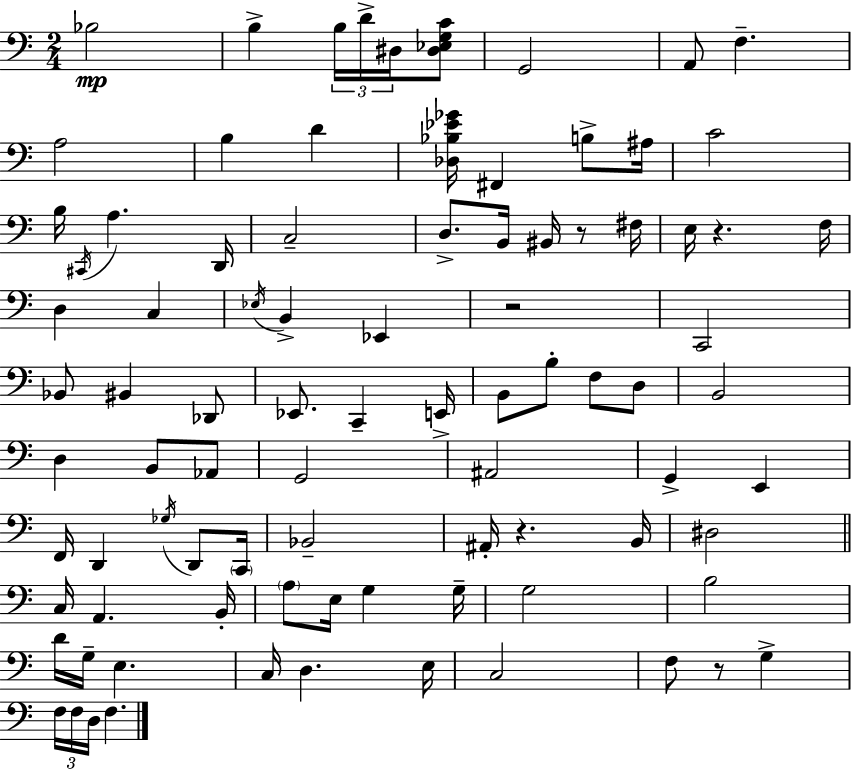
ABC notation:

X:1
T:
M:2/4
L:1/8
K:Am clef=bass
!mp!_B,4 | !accent!B,2 (3B,/2 !accent!D/2 ^D,/2 [^D,_E,G,C] | G,,4 | A,, !tenuto!F,3 |
A,4 | B,2 D2 | [_D,_B,_E_G]/2 ^F,,2 !accent!=B, ^A,/2 | C4 |
B,/2 {/^C,,/2} A,3 D,,/2 | !tenuto!C,4 | !accent!D,3/2 B,,/2 ^B,,/2 z ^F,/2 | E,/2 z3 F,/2 |
D,2 C,2 | {/_E,/2} !accent!B,,2 _E,,2 | z4 | C,,4 |
_B,, ^B,,2 _D,, | _E,,3/2 !tenuto!C,,2 !accent!=E,,/2 | B,, .B, F, D, | B,,4 |
D,2 B,, _A,, | G,,4 | ^A,,4 | !accent!G,,2 E,,2 |
F,,/2 D,,2 {/_G,/2} D,, C,,/2 | !tenuto!_B,,4 | .^A,,/2 z3 B,,/2 | ^D,4 ||
K:C clef=bass
C,/2 A,,3 .B,,/2 | A, E,/2 G,2 !tenuto!G,/2 | G,4 | B,4 |
D/2 !tenuto!G,/2 E,3 | C,/2 D,3 E,/2 | C,4 | F, z !accent!G,2 |
(3F,/2 F,/2 D,/2 F,3 |]